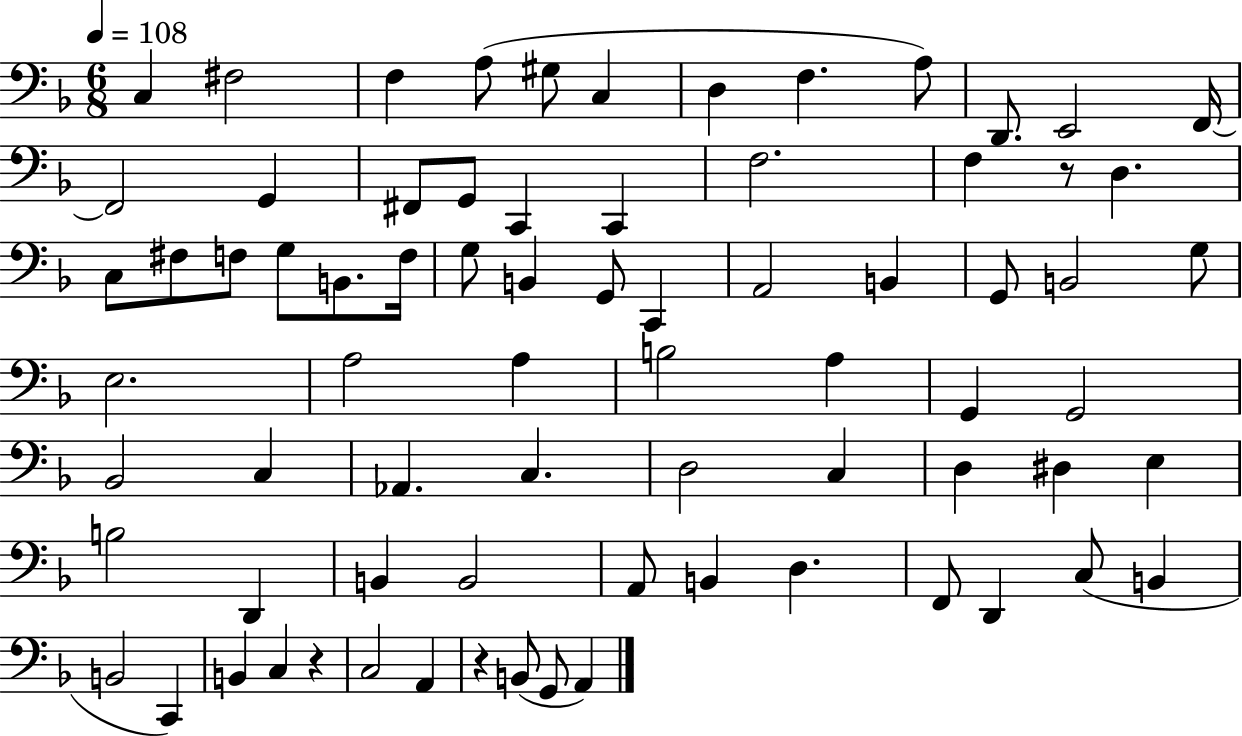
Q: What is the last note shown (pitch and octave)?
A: A2